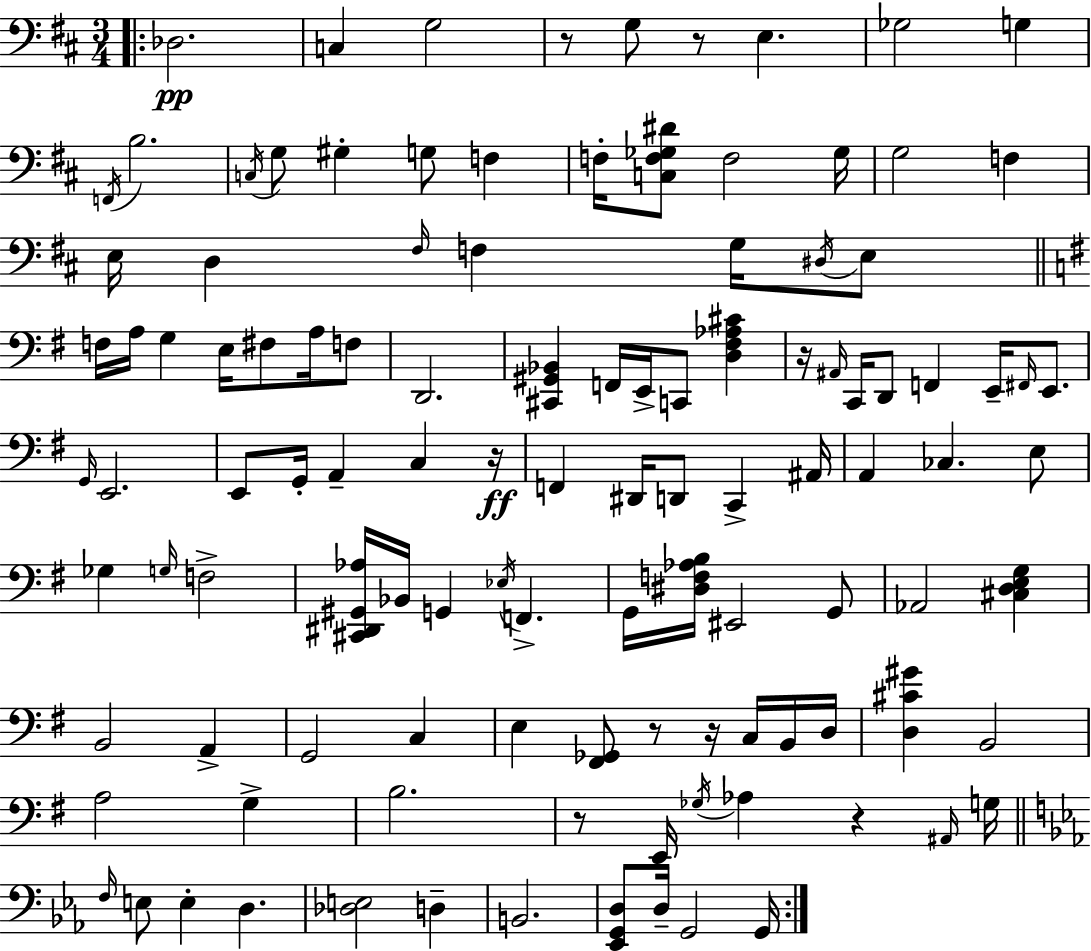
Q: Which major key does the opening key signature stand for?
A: D major